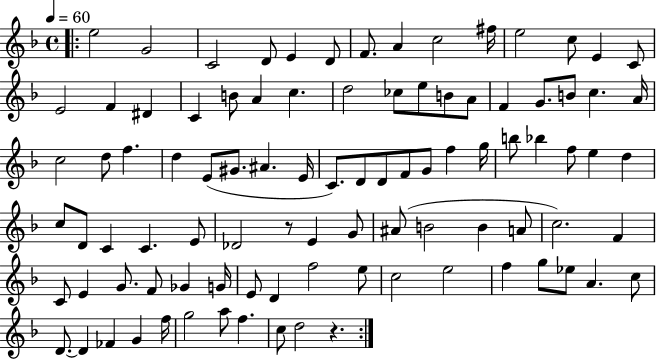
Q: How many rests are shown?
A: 2